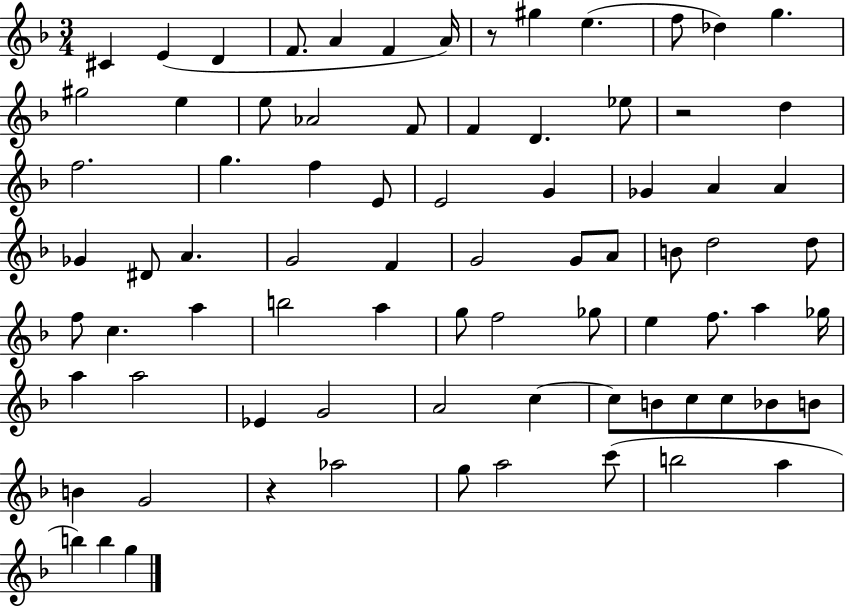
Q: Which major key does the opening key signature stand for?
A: F major